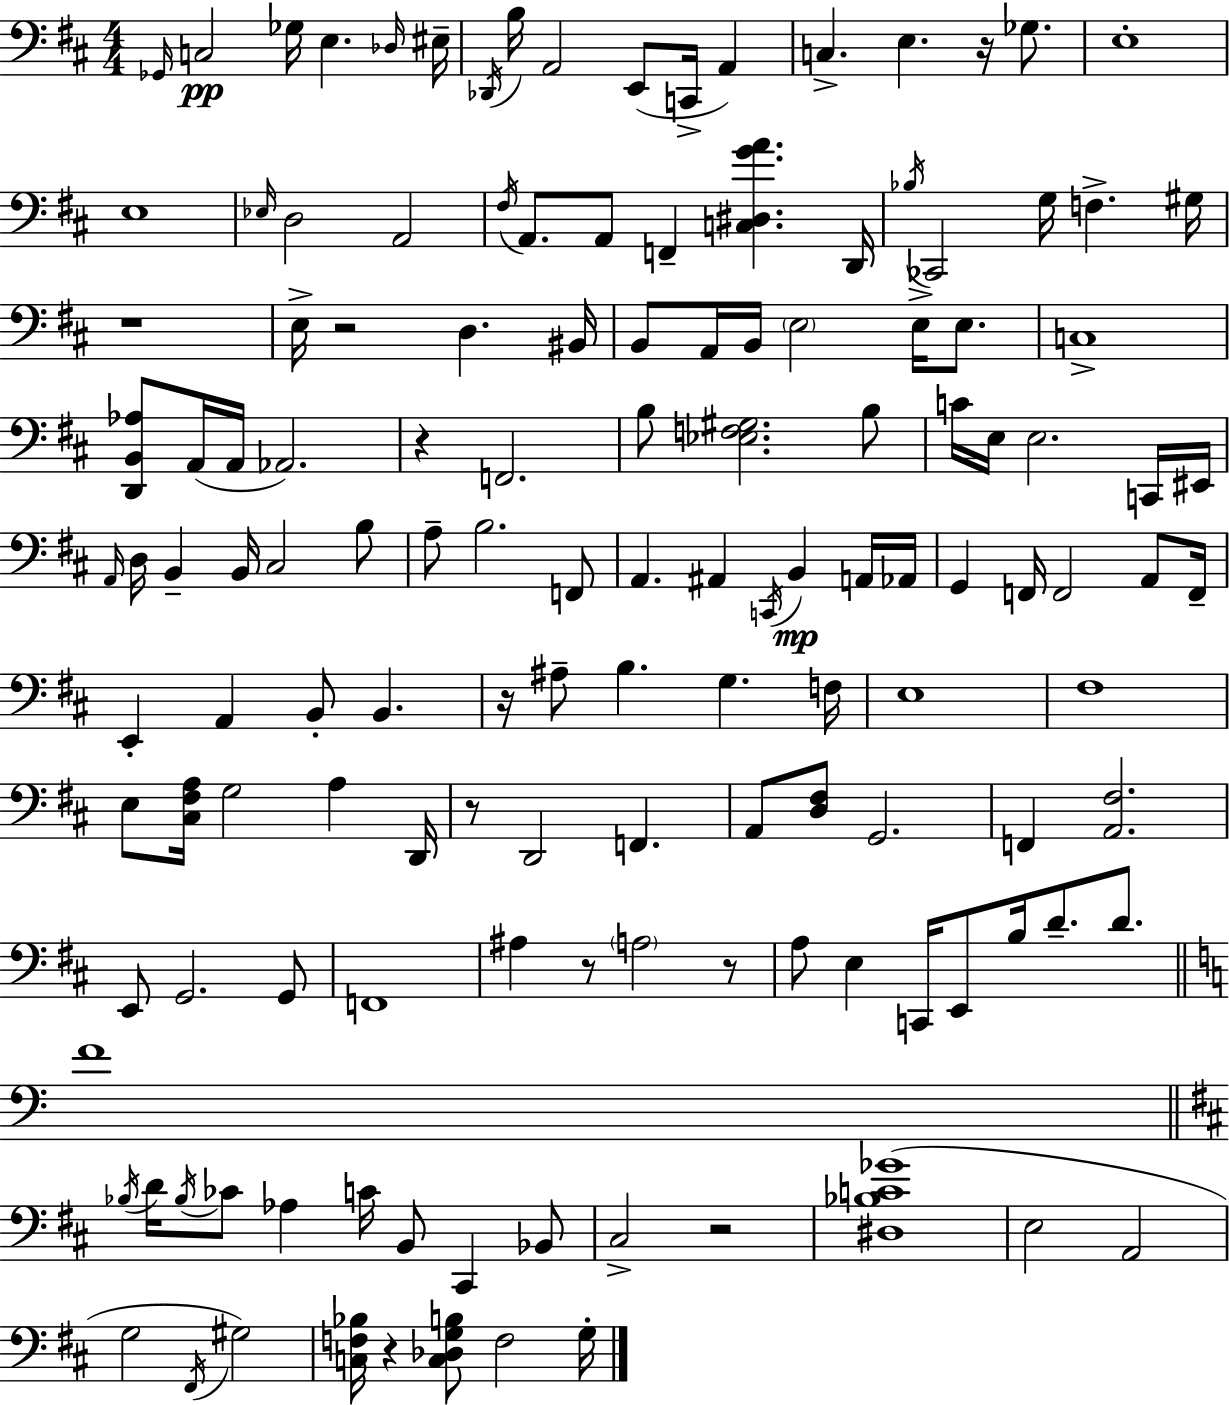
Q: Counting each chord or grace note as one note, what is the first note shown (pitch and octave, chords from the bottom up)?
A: Gb2